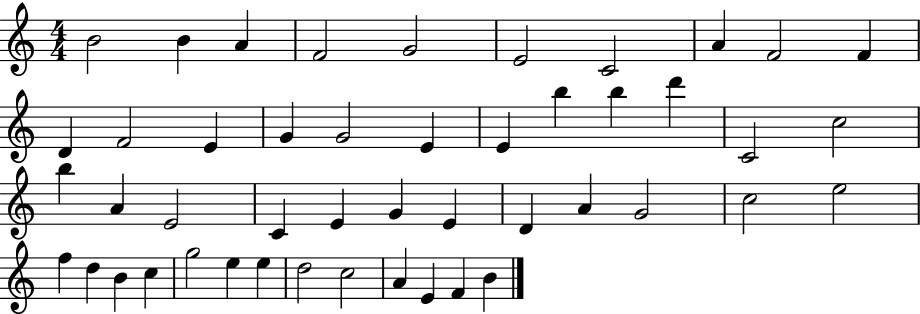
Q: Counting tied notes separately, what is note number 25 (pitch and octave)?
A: E4